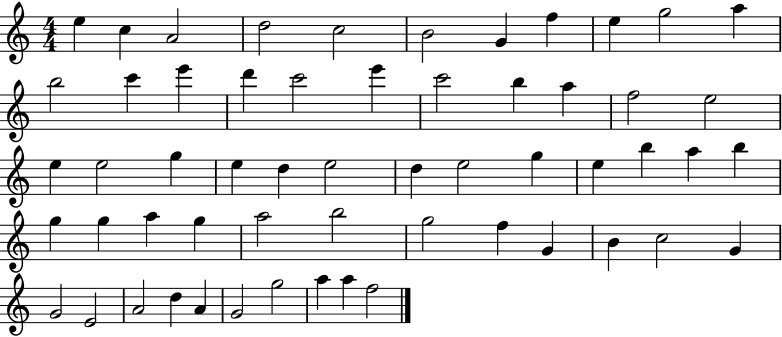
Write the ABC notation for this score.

X:1
T:
M:4/4
L:1/8
K:C
e2 c2 A4 | d4 c4 | B4 G2 f2 | e2 g4 a2 |
b4 c'2 e'2 | d'2 c'4 e'2 | c'4 b2 a2 | f4 e4 |
e2 e4 g2 | e2 d2 e4 | d2 e4 g2 | e2 b2 a2 b2 |
g2 g2 a2 g2 | a4 b4 | g4 f2 G2 | B2 c4 G2 |
G4 E4 | A4 d2 A2 | G4 g4 | a2 a2 f4 |]